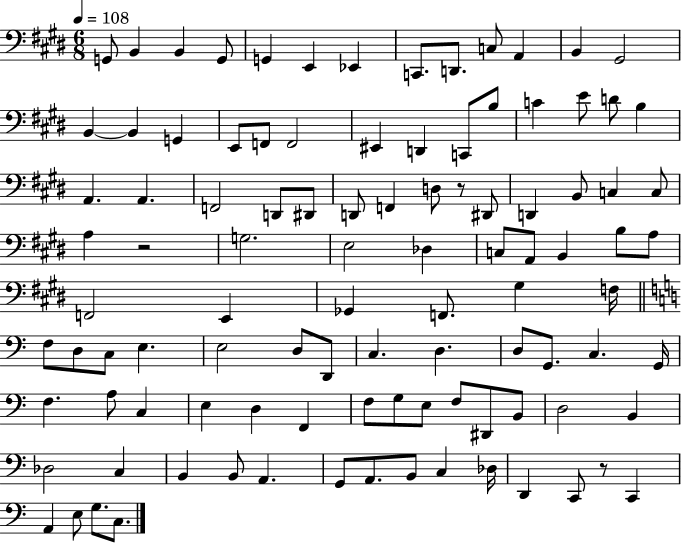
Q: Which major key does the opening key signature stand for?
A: E major